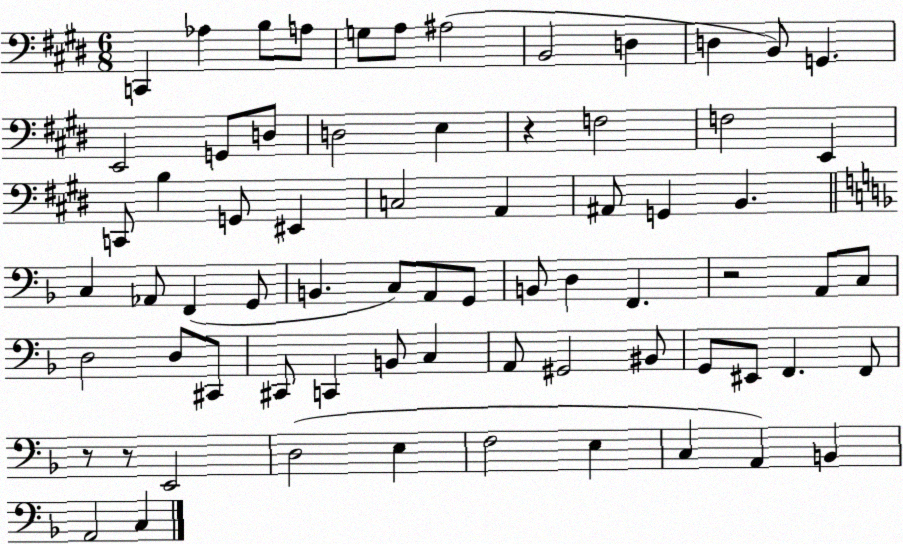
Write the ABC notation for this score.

X:1
T:
M:6/8
L:1/8
K:E clef=bass
=C,,2 _A,2 B, =A, | =G, A, (^A,4 | B,,4 =D,2 | =D,2 B,,) =G,,3 |
E,,4 =G,, =D, | =D,4 E,2 | z2 =F,4 | =F,4 E,,2 |
=C,, B,2 =G,, ^E,,2 | =C,4 A,,2 | ^A,, =G,,2 B,,3 ||
K:F clef=bass
C,2 _A,, (F,,2 G,, | =B,,3 C,) A,, G,, | =B,, D,2 F,,3 | z4 A,, C, |
D,4 D, ^C,, | ^C,, =C,,2 =B,, =C,2 | A,, ^G,,4 ^B,, | G,, ^E,, F,,3 F,, |
z z E,,4 | (D,4 E,2 | F,4 E,2 | C,2 A,,2) =B,,2 |
A,,4 C,2 |]